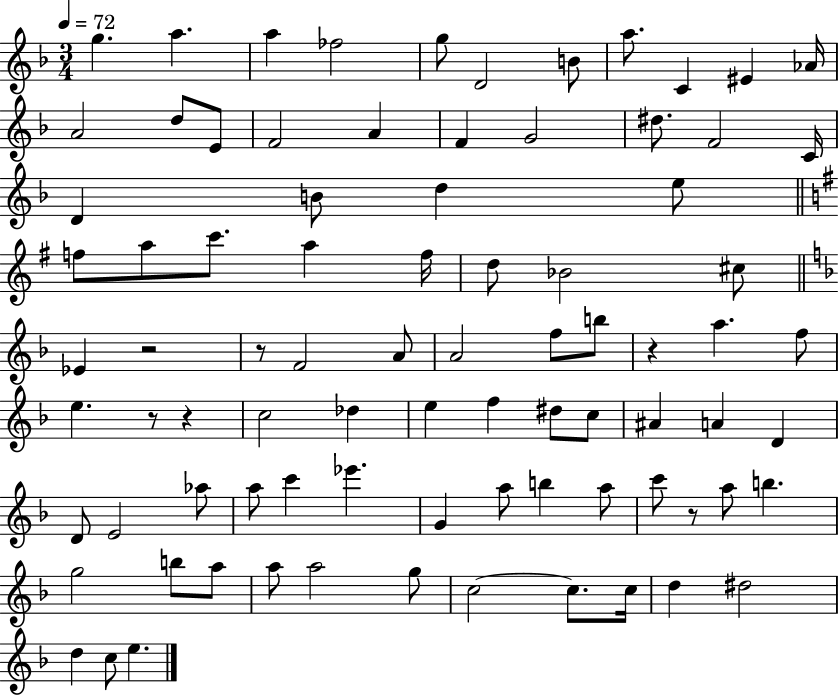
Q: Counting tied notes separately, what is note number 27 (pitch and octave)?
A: A5